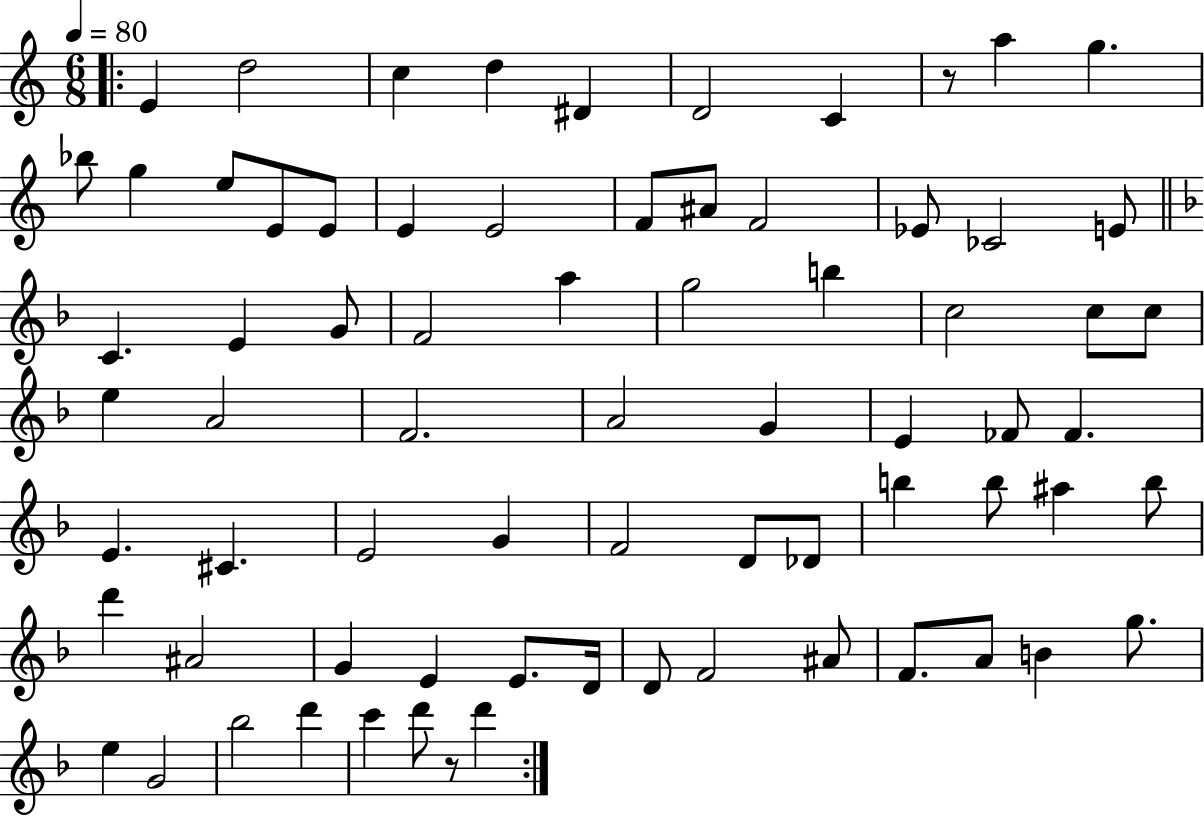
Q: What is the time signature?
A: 6/8